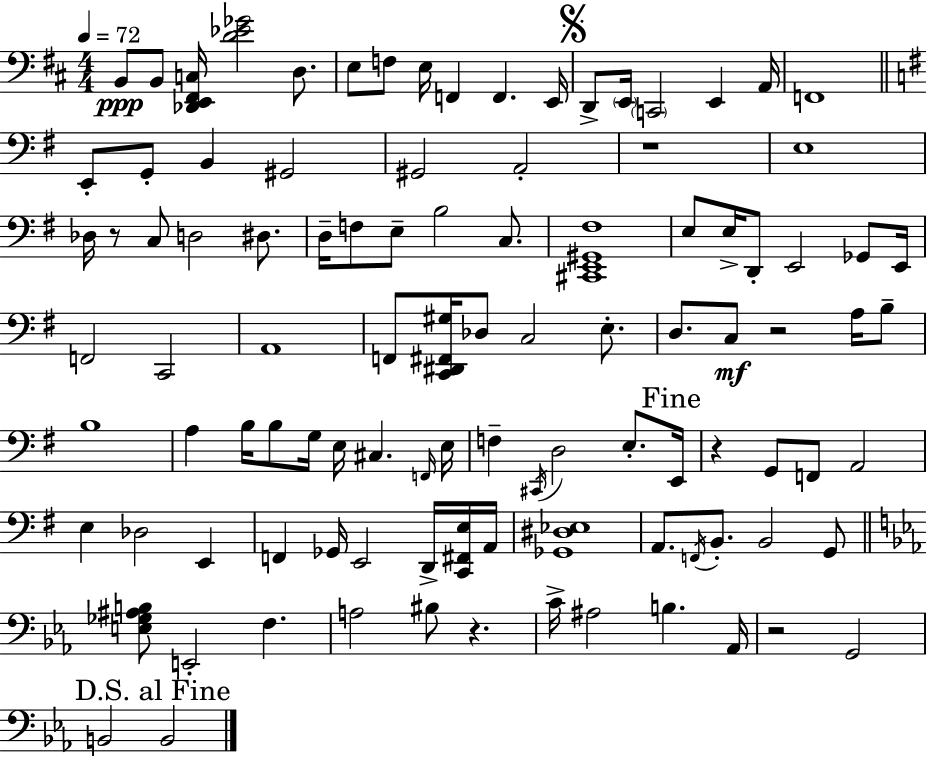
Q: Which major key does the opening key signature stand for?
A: D major